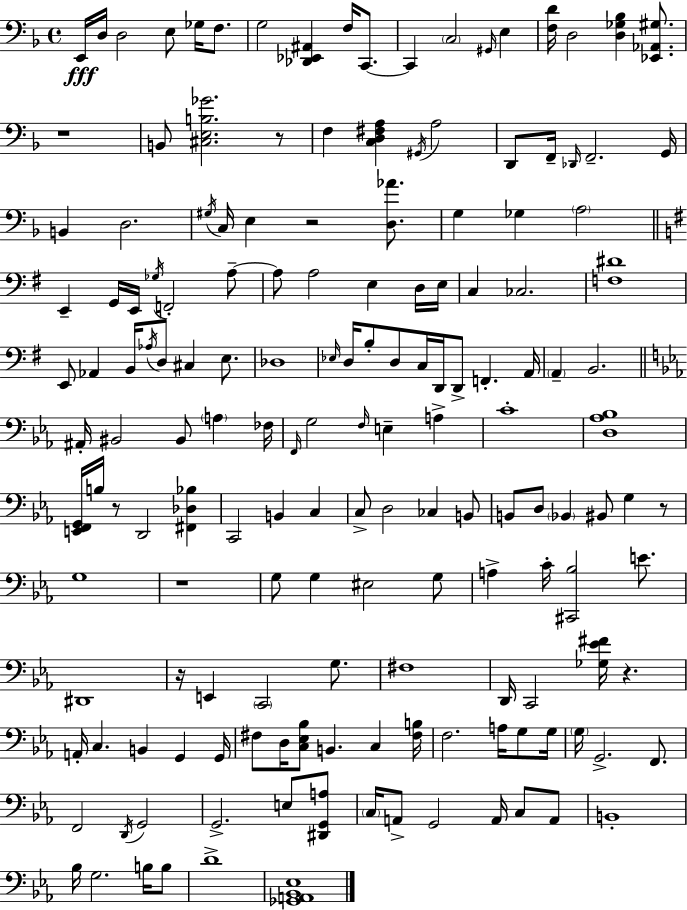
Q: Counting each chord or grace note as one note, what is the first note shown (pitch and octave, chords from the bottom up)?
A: E2